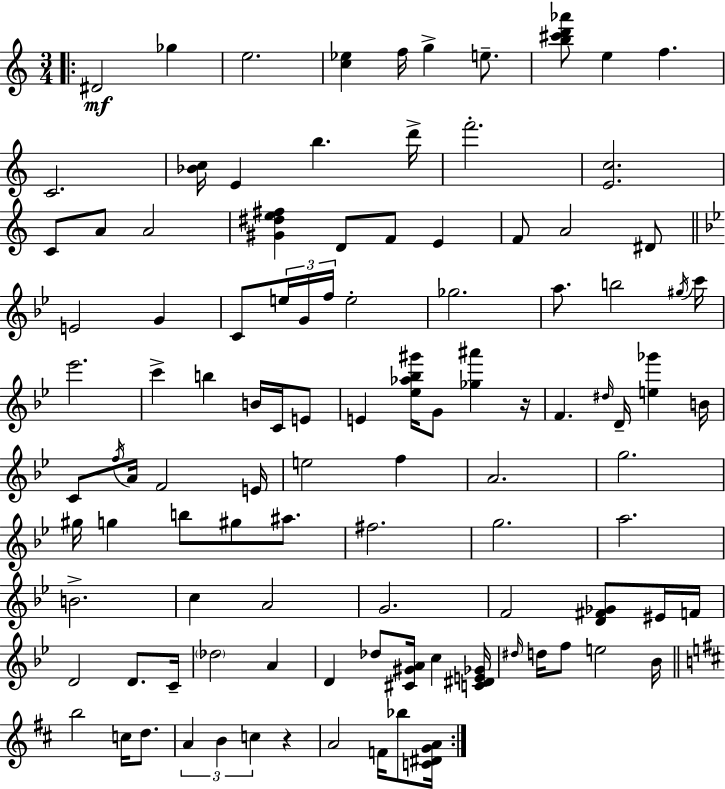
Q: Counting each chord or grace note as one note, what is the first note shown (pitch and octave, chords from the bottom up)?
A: D#4